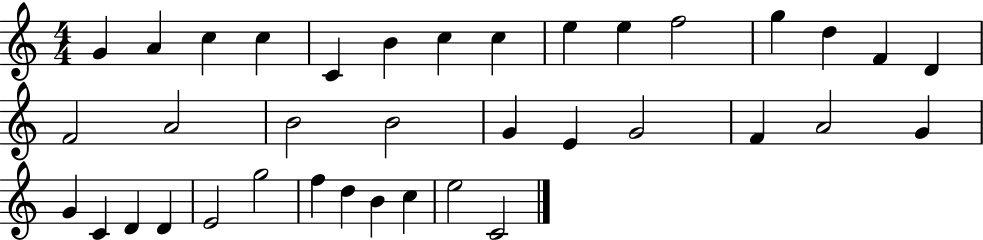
G4/q A4/q C5/q C5/q C4/q B4/q C5/q C5/q E5/q E5/q F5/h G5/q D5/q F4/q D4/q F4/h A4/h B4/h B4/h G4/q E4/q G4/h F4/q A4/h G4/q G4/q C4/q D4/q D4/q E4/h G5/h F5/q D5/q B4/q C5/q E5/h C4/h